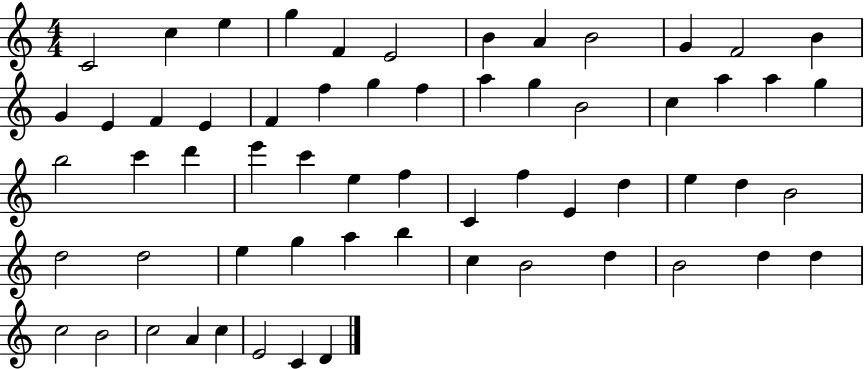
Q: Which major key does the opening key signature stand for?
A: C major